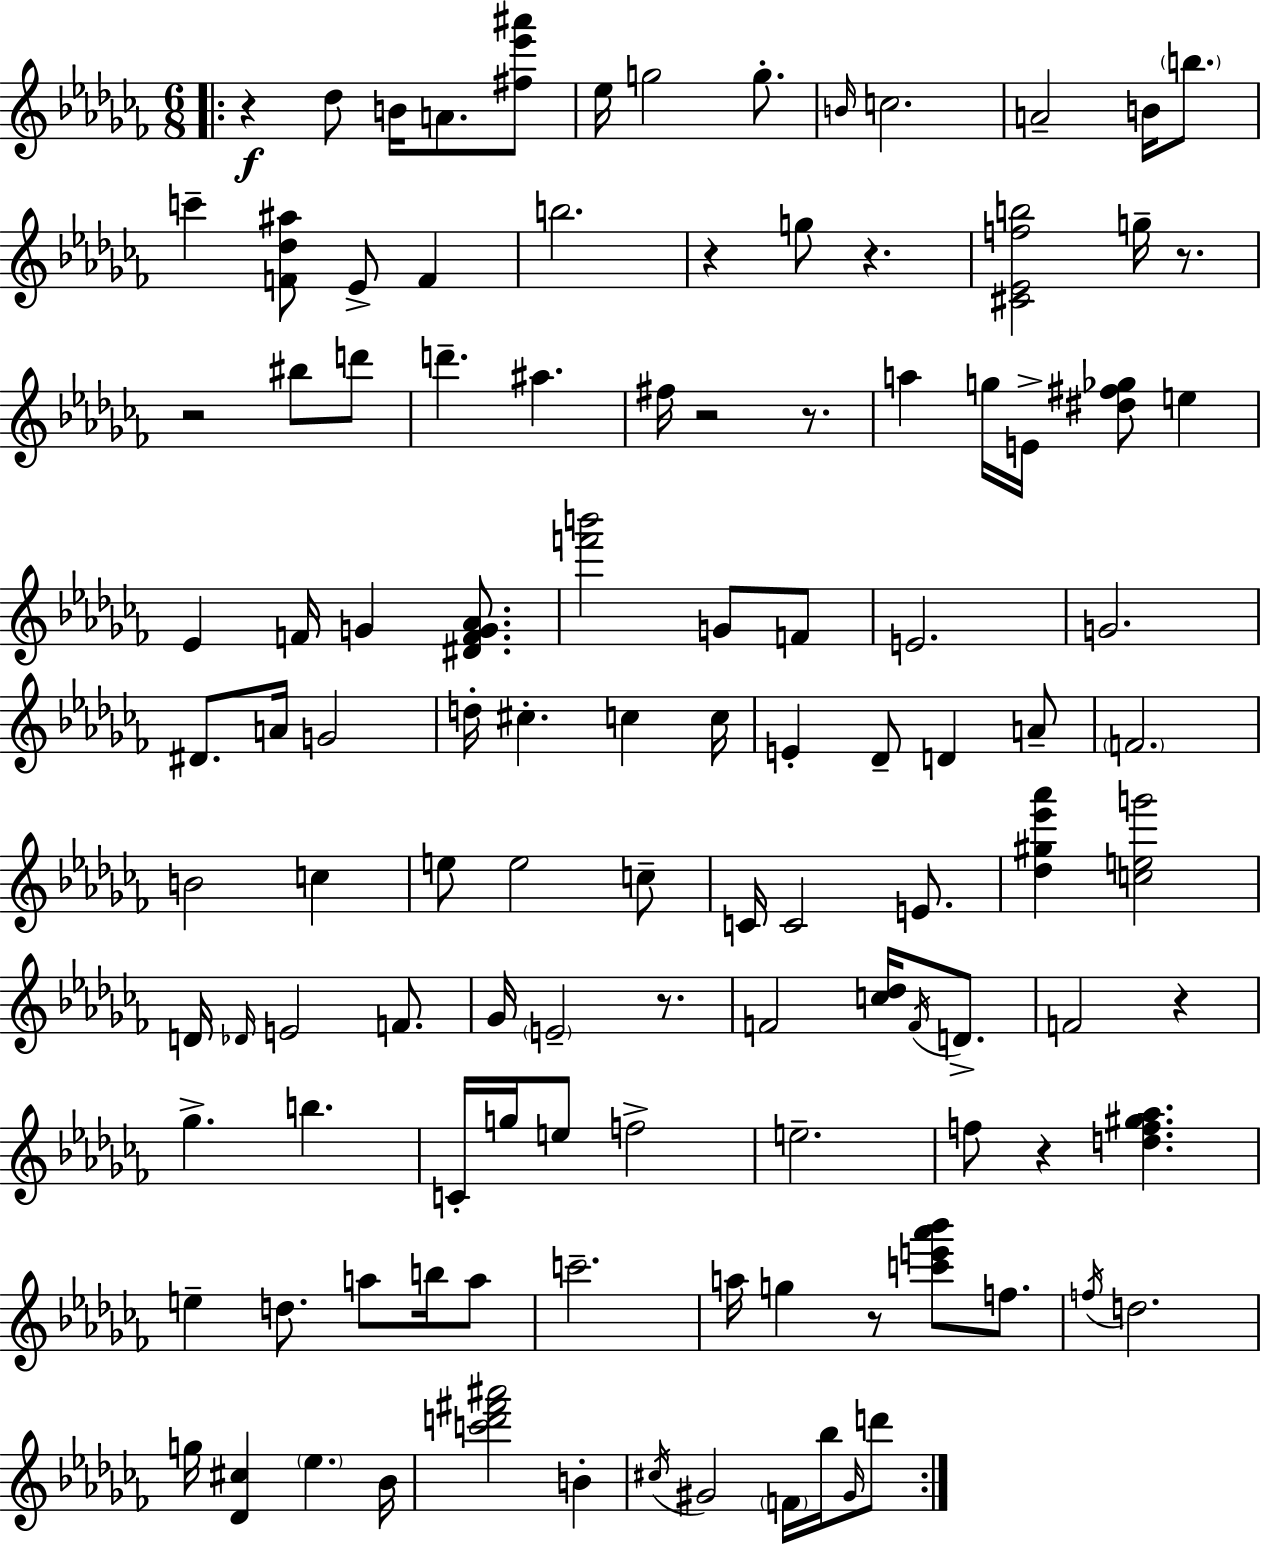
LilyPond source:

{
  \clef treble
  \numericTimeSignature
  \time 6/8
  \key aes \minor
  \repeat volta 2 { \bar ".|:" r4\f des''8 b'16 a'8. <fis'' ees''' ais'''>8 | ees''16 g''2 g''8.-. | \grace { b'16 } c''2. | a'2-- b'16 \parenthesize b''8. | \break c'''4-- <f' des'' ais''>8 ees'8-> f'4 | b''2. | r4 g''8 r4. | <cis' ees' f'' b''>2 g''16-- r8. | \break r2 bis''8 d'''8 | d'''4.-- ais''4. | fis''16 r2 r8. | a''4 g''16 e'16-> <dis'' fis'' ges''>8 e''4 | \break ees'4 f'16 g'4 <dis' f' g' aes'>8. | <f''' b'''>2 g'8 f'8 | e'2. | g'2. | \break dis'8. a'16 g'2 | d''16-. cis''4.-. c''4 c''16 | e'4-. des'8-- d'4 a'8-- | \parenthesize f'2. | \break b'2 c''4 | e''8 e''2 c''8-- | c'16 c'2 e'8. | <des'' gis'' ees''' aes'''>4 <c'' e'' g'''>2 | \break d'16 \grace { des'16 } e'2 f'8. | ges'16 \parenthesize e'2-- r8. | f'2 <c'' des''>16 \acciaccatura { f'16 } d'8.-> | f'2 r4 | \break ges''4.-> b''4. | c'16-. g''16 e''8 f''2-> | e''2.-- | f''8 r4 <d'' f'' gis'' aes''>4. | \break e''4-- d''8. a''8 b''16 a''8 | c'''2.-- | a''16 g''4 r8 <c''' e''' aes''' bes'''>8 f''8. | \acciaccatura { f''16 } d''2. | \break g''16 <des' cis''>4 \parenthesize ees''4. bes'16 | <c''' d''' fis''' ais'''>2 b'4-. | \acciaccatura { cis''16 } gis'2 \parenthesize f'16 bes''16 \grace { gis'16 } d'''8 | }
}